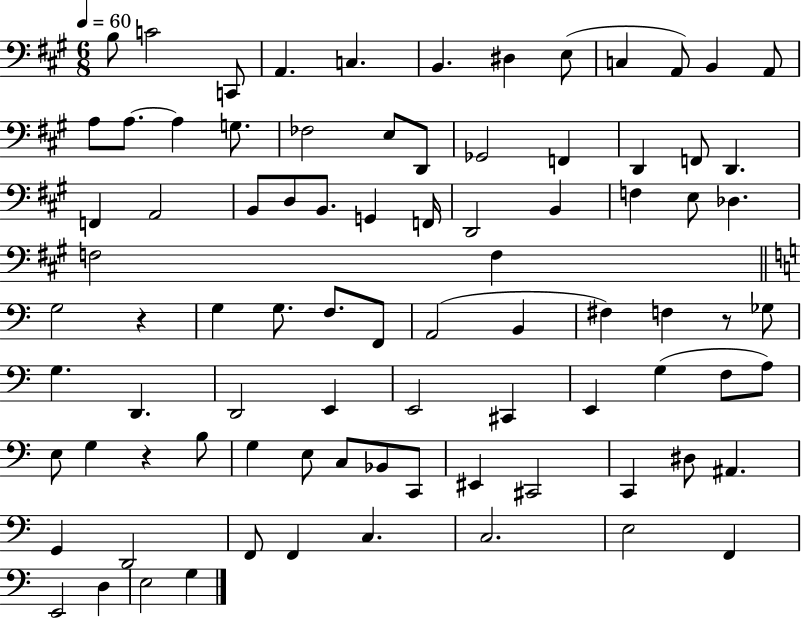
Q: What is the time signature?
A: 6/8